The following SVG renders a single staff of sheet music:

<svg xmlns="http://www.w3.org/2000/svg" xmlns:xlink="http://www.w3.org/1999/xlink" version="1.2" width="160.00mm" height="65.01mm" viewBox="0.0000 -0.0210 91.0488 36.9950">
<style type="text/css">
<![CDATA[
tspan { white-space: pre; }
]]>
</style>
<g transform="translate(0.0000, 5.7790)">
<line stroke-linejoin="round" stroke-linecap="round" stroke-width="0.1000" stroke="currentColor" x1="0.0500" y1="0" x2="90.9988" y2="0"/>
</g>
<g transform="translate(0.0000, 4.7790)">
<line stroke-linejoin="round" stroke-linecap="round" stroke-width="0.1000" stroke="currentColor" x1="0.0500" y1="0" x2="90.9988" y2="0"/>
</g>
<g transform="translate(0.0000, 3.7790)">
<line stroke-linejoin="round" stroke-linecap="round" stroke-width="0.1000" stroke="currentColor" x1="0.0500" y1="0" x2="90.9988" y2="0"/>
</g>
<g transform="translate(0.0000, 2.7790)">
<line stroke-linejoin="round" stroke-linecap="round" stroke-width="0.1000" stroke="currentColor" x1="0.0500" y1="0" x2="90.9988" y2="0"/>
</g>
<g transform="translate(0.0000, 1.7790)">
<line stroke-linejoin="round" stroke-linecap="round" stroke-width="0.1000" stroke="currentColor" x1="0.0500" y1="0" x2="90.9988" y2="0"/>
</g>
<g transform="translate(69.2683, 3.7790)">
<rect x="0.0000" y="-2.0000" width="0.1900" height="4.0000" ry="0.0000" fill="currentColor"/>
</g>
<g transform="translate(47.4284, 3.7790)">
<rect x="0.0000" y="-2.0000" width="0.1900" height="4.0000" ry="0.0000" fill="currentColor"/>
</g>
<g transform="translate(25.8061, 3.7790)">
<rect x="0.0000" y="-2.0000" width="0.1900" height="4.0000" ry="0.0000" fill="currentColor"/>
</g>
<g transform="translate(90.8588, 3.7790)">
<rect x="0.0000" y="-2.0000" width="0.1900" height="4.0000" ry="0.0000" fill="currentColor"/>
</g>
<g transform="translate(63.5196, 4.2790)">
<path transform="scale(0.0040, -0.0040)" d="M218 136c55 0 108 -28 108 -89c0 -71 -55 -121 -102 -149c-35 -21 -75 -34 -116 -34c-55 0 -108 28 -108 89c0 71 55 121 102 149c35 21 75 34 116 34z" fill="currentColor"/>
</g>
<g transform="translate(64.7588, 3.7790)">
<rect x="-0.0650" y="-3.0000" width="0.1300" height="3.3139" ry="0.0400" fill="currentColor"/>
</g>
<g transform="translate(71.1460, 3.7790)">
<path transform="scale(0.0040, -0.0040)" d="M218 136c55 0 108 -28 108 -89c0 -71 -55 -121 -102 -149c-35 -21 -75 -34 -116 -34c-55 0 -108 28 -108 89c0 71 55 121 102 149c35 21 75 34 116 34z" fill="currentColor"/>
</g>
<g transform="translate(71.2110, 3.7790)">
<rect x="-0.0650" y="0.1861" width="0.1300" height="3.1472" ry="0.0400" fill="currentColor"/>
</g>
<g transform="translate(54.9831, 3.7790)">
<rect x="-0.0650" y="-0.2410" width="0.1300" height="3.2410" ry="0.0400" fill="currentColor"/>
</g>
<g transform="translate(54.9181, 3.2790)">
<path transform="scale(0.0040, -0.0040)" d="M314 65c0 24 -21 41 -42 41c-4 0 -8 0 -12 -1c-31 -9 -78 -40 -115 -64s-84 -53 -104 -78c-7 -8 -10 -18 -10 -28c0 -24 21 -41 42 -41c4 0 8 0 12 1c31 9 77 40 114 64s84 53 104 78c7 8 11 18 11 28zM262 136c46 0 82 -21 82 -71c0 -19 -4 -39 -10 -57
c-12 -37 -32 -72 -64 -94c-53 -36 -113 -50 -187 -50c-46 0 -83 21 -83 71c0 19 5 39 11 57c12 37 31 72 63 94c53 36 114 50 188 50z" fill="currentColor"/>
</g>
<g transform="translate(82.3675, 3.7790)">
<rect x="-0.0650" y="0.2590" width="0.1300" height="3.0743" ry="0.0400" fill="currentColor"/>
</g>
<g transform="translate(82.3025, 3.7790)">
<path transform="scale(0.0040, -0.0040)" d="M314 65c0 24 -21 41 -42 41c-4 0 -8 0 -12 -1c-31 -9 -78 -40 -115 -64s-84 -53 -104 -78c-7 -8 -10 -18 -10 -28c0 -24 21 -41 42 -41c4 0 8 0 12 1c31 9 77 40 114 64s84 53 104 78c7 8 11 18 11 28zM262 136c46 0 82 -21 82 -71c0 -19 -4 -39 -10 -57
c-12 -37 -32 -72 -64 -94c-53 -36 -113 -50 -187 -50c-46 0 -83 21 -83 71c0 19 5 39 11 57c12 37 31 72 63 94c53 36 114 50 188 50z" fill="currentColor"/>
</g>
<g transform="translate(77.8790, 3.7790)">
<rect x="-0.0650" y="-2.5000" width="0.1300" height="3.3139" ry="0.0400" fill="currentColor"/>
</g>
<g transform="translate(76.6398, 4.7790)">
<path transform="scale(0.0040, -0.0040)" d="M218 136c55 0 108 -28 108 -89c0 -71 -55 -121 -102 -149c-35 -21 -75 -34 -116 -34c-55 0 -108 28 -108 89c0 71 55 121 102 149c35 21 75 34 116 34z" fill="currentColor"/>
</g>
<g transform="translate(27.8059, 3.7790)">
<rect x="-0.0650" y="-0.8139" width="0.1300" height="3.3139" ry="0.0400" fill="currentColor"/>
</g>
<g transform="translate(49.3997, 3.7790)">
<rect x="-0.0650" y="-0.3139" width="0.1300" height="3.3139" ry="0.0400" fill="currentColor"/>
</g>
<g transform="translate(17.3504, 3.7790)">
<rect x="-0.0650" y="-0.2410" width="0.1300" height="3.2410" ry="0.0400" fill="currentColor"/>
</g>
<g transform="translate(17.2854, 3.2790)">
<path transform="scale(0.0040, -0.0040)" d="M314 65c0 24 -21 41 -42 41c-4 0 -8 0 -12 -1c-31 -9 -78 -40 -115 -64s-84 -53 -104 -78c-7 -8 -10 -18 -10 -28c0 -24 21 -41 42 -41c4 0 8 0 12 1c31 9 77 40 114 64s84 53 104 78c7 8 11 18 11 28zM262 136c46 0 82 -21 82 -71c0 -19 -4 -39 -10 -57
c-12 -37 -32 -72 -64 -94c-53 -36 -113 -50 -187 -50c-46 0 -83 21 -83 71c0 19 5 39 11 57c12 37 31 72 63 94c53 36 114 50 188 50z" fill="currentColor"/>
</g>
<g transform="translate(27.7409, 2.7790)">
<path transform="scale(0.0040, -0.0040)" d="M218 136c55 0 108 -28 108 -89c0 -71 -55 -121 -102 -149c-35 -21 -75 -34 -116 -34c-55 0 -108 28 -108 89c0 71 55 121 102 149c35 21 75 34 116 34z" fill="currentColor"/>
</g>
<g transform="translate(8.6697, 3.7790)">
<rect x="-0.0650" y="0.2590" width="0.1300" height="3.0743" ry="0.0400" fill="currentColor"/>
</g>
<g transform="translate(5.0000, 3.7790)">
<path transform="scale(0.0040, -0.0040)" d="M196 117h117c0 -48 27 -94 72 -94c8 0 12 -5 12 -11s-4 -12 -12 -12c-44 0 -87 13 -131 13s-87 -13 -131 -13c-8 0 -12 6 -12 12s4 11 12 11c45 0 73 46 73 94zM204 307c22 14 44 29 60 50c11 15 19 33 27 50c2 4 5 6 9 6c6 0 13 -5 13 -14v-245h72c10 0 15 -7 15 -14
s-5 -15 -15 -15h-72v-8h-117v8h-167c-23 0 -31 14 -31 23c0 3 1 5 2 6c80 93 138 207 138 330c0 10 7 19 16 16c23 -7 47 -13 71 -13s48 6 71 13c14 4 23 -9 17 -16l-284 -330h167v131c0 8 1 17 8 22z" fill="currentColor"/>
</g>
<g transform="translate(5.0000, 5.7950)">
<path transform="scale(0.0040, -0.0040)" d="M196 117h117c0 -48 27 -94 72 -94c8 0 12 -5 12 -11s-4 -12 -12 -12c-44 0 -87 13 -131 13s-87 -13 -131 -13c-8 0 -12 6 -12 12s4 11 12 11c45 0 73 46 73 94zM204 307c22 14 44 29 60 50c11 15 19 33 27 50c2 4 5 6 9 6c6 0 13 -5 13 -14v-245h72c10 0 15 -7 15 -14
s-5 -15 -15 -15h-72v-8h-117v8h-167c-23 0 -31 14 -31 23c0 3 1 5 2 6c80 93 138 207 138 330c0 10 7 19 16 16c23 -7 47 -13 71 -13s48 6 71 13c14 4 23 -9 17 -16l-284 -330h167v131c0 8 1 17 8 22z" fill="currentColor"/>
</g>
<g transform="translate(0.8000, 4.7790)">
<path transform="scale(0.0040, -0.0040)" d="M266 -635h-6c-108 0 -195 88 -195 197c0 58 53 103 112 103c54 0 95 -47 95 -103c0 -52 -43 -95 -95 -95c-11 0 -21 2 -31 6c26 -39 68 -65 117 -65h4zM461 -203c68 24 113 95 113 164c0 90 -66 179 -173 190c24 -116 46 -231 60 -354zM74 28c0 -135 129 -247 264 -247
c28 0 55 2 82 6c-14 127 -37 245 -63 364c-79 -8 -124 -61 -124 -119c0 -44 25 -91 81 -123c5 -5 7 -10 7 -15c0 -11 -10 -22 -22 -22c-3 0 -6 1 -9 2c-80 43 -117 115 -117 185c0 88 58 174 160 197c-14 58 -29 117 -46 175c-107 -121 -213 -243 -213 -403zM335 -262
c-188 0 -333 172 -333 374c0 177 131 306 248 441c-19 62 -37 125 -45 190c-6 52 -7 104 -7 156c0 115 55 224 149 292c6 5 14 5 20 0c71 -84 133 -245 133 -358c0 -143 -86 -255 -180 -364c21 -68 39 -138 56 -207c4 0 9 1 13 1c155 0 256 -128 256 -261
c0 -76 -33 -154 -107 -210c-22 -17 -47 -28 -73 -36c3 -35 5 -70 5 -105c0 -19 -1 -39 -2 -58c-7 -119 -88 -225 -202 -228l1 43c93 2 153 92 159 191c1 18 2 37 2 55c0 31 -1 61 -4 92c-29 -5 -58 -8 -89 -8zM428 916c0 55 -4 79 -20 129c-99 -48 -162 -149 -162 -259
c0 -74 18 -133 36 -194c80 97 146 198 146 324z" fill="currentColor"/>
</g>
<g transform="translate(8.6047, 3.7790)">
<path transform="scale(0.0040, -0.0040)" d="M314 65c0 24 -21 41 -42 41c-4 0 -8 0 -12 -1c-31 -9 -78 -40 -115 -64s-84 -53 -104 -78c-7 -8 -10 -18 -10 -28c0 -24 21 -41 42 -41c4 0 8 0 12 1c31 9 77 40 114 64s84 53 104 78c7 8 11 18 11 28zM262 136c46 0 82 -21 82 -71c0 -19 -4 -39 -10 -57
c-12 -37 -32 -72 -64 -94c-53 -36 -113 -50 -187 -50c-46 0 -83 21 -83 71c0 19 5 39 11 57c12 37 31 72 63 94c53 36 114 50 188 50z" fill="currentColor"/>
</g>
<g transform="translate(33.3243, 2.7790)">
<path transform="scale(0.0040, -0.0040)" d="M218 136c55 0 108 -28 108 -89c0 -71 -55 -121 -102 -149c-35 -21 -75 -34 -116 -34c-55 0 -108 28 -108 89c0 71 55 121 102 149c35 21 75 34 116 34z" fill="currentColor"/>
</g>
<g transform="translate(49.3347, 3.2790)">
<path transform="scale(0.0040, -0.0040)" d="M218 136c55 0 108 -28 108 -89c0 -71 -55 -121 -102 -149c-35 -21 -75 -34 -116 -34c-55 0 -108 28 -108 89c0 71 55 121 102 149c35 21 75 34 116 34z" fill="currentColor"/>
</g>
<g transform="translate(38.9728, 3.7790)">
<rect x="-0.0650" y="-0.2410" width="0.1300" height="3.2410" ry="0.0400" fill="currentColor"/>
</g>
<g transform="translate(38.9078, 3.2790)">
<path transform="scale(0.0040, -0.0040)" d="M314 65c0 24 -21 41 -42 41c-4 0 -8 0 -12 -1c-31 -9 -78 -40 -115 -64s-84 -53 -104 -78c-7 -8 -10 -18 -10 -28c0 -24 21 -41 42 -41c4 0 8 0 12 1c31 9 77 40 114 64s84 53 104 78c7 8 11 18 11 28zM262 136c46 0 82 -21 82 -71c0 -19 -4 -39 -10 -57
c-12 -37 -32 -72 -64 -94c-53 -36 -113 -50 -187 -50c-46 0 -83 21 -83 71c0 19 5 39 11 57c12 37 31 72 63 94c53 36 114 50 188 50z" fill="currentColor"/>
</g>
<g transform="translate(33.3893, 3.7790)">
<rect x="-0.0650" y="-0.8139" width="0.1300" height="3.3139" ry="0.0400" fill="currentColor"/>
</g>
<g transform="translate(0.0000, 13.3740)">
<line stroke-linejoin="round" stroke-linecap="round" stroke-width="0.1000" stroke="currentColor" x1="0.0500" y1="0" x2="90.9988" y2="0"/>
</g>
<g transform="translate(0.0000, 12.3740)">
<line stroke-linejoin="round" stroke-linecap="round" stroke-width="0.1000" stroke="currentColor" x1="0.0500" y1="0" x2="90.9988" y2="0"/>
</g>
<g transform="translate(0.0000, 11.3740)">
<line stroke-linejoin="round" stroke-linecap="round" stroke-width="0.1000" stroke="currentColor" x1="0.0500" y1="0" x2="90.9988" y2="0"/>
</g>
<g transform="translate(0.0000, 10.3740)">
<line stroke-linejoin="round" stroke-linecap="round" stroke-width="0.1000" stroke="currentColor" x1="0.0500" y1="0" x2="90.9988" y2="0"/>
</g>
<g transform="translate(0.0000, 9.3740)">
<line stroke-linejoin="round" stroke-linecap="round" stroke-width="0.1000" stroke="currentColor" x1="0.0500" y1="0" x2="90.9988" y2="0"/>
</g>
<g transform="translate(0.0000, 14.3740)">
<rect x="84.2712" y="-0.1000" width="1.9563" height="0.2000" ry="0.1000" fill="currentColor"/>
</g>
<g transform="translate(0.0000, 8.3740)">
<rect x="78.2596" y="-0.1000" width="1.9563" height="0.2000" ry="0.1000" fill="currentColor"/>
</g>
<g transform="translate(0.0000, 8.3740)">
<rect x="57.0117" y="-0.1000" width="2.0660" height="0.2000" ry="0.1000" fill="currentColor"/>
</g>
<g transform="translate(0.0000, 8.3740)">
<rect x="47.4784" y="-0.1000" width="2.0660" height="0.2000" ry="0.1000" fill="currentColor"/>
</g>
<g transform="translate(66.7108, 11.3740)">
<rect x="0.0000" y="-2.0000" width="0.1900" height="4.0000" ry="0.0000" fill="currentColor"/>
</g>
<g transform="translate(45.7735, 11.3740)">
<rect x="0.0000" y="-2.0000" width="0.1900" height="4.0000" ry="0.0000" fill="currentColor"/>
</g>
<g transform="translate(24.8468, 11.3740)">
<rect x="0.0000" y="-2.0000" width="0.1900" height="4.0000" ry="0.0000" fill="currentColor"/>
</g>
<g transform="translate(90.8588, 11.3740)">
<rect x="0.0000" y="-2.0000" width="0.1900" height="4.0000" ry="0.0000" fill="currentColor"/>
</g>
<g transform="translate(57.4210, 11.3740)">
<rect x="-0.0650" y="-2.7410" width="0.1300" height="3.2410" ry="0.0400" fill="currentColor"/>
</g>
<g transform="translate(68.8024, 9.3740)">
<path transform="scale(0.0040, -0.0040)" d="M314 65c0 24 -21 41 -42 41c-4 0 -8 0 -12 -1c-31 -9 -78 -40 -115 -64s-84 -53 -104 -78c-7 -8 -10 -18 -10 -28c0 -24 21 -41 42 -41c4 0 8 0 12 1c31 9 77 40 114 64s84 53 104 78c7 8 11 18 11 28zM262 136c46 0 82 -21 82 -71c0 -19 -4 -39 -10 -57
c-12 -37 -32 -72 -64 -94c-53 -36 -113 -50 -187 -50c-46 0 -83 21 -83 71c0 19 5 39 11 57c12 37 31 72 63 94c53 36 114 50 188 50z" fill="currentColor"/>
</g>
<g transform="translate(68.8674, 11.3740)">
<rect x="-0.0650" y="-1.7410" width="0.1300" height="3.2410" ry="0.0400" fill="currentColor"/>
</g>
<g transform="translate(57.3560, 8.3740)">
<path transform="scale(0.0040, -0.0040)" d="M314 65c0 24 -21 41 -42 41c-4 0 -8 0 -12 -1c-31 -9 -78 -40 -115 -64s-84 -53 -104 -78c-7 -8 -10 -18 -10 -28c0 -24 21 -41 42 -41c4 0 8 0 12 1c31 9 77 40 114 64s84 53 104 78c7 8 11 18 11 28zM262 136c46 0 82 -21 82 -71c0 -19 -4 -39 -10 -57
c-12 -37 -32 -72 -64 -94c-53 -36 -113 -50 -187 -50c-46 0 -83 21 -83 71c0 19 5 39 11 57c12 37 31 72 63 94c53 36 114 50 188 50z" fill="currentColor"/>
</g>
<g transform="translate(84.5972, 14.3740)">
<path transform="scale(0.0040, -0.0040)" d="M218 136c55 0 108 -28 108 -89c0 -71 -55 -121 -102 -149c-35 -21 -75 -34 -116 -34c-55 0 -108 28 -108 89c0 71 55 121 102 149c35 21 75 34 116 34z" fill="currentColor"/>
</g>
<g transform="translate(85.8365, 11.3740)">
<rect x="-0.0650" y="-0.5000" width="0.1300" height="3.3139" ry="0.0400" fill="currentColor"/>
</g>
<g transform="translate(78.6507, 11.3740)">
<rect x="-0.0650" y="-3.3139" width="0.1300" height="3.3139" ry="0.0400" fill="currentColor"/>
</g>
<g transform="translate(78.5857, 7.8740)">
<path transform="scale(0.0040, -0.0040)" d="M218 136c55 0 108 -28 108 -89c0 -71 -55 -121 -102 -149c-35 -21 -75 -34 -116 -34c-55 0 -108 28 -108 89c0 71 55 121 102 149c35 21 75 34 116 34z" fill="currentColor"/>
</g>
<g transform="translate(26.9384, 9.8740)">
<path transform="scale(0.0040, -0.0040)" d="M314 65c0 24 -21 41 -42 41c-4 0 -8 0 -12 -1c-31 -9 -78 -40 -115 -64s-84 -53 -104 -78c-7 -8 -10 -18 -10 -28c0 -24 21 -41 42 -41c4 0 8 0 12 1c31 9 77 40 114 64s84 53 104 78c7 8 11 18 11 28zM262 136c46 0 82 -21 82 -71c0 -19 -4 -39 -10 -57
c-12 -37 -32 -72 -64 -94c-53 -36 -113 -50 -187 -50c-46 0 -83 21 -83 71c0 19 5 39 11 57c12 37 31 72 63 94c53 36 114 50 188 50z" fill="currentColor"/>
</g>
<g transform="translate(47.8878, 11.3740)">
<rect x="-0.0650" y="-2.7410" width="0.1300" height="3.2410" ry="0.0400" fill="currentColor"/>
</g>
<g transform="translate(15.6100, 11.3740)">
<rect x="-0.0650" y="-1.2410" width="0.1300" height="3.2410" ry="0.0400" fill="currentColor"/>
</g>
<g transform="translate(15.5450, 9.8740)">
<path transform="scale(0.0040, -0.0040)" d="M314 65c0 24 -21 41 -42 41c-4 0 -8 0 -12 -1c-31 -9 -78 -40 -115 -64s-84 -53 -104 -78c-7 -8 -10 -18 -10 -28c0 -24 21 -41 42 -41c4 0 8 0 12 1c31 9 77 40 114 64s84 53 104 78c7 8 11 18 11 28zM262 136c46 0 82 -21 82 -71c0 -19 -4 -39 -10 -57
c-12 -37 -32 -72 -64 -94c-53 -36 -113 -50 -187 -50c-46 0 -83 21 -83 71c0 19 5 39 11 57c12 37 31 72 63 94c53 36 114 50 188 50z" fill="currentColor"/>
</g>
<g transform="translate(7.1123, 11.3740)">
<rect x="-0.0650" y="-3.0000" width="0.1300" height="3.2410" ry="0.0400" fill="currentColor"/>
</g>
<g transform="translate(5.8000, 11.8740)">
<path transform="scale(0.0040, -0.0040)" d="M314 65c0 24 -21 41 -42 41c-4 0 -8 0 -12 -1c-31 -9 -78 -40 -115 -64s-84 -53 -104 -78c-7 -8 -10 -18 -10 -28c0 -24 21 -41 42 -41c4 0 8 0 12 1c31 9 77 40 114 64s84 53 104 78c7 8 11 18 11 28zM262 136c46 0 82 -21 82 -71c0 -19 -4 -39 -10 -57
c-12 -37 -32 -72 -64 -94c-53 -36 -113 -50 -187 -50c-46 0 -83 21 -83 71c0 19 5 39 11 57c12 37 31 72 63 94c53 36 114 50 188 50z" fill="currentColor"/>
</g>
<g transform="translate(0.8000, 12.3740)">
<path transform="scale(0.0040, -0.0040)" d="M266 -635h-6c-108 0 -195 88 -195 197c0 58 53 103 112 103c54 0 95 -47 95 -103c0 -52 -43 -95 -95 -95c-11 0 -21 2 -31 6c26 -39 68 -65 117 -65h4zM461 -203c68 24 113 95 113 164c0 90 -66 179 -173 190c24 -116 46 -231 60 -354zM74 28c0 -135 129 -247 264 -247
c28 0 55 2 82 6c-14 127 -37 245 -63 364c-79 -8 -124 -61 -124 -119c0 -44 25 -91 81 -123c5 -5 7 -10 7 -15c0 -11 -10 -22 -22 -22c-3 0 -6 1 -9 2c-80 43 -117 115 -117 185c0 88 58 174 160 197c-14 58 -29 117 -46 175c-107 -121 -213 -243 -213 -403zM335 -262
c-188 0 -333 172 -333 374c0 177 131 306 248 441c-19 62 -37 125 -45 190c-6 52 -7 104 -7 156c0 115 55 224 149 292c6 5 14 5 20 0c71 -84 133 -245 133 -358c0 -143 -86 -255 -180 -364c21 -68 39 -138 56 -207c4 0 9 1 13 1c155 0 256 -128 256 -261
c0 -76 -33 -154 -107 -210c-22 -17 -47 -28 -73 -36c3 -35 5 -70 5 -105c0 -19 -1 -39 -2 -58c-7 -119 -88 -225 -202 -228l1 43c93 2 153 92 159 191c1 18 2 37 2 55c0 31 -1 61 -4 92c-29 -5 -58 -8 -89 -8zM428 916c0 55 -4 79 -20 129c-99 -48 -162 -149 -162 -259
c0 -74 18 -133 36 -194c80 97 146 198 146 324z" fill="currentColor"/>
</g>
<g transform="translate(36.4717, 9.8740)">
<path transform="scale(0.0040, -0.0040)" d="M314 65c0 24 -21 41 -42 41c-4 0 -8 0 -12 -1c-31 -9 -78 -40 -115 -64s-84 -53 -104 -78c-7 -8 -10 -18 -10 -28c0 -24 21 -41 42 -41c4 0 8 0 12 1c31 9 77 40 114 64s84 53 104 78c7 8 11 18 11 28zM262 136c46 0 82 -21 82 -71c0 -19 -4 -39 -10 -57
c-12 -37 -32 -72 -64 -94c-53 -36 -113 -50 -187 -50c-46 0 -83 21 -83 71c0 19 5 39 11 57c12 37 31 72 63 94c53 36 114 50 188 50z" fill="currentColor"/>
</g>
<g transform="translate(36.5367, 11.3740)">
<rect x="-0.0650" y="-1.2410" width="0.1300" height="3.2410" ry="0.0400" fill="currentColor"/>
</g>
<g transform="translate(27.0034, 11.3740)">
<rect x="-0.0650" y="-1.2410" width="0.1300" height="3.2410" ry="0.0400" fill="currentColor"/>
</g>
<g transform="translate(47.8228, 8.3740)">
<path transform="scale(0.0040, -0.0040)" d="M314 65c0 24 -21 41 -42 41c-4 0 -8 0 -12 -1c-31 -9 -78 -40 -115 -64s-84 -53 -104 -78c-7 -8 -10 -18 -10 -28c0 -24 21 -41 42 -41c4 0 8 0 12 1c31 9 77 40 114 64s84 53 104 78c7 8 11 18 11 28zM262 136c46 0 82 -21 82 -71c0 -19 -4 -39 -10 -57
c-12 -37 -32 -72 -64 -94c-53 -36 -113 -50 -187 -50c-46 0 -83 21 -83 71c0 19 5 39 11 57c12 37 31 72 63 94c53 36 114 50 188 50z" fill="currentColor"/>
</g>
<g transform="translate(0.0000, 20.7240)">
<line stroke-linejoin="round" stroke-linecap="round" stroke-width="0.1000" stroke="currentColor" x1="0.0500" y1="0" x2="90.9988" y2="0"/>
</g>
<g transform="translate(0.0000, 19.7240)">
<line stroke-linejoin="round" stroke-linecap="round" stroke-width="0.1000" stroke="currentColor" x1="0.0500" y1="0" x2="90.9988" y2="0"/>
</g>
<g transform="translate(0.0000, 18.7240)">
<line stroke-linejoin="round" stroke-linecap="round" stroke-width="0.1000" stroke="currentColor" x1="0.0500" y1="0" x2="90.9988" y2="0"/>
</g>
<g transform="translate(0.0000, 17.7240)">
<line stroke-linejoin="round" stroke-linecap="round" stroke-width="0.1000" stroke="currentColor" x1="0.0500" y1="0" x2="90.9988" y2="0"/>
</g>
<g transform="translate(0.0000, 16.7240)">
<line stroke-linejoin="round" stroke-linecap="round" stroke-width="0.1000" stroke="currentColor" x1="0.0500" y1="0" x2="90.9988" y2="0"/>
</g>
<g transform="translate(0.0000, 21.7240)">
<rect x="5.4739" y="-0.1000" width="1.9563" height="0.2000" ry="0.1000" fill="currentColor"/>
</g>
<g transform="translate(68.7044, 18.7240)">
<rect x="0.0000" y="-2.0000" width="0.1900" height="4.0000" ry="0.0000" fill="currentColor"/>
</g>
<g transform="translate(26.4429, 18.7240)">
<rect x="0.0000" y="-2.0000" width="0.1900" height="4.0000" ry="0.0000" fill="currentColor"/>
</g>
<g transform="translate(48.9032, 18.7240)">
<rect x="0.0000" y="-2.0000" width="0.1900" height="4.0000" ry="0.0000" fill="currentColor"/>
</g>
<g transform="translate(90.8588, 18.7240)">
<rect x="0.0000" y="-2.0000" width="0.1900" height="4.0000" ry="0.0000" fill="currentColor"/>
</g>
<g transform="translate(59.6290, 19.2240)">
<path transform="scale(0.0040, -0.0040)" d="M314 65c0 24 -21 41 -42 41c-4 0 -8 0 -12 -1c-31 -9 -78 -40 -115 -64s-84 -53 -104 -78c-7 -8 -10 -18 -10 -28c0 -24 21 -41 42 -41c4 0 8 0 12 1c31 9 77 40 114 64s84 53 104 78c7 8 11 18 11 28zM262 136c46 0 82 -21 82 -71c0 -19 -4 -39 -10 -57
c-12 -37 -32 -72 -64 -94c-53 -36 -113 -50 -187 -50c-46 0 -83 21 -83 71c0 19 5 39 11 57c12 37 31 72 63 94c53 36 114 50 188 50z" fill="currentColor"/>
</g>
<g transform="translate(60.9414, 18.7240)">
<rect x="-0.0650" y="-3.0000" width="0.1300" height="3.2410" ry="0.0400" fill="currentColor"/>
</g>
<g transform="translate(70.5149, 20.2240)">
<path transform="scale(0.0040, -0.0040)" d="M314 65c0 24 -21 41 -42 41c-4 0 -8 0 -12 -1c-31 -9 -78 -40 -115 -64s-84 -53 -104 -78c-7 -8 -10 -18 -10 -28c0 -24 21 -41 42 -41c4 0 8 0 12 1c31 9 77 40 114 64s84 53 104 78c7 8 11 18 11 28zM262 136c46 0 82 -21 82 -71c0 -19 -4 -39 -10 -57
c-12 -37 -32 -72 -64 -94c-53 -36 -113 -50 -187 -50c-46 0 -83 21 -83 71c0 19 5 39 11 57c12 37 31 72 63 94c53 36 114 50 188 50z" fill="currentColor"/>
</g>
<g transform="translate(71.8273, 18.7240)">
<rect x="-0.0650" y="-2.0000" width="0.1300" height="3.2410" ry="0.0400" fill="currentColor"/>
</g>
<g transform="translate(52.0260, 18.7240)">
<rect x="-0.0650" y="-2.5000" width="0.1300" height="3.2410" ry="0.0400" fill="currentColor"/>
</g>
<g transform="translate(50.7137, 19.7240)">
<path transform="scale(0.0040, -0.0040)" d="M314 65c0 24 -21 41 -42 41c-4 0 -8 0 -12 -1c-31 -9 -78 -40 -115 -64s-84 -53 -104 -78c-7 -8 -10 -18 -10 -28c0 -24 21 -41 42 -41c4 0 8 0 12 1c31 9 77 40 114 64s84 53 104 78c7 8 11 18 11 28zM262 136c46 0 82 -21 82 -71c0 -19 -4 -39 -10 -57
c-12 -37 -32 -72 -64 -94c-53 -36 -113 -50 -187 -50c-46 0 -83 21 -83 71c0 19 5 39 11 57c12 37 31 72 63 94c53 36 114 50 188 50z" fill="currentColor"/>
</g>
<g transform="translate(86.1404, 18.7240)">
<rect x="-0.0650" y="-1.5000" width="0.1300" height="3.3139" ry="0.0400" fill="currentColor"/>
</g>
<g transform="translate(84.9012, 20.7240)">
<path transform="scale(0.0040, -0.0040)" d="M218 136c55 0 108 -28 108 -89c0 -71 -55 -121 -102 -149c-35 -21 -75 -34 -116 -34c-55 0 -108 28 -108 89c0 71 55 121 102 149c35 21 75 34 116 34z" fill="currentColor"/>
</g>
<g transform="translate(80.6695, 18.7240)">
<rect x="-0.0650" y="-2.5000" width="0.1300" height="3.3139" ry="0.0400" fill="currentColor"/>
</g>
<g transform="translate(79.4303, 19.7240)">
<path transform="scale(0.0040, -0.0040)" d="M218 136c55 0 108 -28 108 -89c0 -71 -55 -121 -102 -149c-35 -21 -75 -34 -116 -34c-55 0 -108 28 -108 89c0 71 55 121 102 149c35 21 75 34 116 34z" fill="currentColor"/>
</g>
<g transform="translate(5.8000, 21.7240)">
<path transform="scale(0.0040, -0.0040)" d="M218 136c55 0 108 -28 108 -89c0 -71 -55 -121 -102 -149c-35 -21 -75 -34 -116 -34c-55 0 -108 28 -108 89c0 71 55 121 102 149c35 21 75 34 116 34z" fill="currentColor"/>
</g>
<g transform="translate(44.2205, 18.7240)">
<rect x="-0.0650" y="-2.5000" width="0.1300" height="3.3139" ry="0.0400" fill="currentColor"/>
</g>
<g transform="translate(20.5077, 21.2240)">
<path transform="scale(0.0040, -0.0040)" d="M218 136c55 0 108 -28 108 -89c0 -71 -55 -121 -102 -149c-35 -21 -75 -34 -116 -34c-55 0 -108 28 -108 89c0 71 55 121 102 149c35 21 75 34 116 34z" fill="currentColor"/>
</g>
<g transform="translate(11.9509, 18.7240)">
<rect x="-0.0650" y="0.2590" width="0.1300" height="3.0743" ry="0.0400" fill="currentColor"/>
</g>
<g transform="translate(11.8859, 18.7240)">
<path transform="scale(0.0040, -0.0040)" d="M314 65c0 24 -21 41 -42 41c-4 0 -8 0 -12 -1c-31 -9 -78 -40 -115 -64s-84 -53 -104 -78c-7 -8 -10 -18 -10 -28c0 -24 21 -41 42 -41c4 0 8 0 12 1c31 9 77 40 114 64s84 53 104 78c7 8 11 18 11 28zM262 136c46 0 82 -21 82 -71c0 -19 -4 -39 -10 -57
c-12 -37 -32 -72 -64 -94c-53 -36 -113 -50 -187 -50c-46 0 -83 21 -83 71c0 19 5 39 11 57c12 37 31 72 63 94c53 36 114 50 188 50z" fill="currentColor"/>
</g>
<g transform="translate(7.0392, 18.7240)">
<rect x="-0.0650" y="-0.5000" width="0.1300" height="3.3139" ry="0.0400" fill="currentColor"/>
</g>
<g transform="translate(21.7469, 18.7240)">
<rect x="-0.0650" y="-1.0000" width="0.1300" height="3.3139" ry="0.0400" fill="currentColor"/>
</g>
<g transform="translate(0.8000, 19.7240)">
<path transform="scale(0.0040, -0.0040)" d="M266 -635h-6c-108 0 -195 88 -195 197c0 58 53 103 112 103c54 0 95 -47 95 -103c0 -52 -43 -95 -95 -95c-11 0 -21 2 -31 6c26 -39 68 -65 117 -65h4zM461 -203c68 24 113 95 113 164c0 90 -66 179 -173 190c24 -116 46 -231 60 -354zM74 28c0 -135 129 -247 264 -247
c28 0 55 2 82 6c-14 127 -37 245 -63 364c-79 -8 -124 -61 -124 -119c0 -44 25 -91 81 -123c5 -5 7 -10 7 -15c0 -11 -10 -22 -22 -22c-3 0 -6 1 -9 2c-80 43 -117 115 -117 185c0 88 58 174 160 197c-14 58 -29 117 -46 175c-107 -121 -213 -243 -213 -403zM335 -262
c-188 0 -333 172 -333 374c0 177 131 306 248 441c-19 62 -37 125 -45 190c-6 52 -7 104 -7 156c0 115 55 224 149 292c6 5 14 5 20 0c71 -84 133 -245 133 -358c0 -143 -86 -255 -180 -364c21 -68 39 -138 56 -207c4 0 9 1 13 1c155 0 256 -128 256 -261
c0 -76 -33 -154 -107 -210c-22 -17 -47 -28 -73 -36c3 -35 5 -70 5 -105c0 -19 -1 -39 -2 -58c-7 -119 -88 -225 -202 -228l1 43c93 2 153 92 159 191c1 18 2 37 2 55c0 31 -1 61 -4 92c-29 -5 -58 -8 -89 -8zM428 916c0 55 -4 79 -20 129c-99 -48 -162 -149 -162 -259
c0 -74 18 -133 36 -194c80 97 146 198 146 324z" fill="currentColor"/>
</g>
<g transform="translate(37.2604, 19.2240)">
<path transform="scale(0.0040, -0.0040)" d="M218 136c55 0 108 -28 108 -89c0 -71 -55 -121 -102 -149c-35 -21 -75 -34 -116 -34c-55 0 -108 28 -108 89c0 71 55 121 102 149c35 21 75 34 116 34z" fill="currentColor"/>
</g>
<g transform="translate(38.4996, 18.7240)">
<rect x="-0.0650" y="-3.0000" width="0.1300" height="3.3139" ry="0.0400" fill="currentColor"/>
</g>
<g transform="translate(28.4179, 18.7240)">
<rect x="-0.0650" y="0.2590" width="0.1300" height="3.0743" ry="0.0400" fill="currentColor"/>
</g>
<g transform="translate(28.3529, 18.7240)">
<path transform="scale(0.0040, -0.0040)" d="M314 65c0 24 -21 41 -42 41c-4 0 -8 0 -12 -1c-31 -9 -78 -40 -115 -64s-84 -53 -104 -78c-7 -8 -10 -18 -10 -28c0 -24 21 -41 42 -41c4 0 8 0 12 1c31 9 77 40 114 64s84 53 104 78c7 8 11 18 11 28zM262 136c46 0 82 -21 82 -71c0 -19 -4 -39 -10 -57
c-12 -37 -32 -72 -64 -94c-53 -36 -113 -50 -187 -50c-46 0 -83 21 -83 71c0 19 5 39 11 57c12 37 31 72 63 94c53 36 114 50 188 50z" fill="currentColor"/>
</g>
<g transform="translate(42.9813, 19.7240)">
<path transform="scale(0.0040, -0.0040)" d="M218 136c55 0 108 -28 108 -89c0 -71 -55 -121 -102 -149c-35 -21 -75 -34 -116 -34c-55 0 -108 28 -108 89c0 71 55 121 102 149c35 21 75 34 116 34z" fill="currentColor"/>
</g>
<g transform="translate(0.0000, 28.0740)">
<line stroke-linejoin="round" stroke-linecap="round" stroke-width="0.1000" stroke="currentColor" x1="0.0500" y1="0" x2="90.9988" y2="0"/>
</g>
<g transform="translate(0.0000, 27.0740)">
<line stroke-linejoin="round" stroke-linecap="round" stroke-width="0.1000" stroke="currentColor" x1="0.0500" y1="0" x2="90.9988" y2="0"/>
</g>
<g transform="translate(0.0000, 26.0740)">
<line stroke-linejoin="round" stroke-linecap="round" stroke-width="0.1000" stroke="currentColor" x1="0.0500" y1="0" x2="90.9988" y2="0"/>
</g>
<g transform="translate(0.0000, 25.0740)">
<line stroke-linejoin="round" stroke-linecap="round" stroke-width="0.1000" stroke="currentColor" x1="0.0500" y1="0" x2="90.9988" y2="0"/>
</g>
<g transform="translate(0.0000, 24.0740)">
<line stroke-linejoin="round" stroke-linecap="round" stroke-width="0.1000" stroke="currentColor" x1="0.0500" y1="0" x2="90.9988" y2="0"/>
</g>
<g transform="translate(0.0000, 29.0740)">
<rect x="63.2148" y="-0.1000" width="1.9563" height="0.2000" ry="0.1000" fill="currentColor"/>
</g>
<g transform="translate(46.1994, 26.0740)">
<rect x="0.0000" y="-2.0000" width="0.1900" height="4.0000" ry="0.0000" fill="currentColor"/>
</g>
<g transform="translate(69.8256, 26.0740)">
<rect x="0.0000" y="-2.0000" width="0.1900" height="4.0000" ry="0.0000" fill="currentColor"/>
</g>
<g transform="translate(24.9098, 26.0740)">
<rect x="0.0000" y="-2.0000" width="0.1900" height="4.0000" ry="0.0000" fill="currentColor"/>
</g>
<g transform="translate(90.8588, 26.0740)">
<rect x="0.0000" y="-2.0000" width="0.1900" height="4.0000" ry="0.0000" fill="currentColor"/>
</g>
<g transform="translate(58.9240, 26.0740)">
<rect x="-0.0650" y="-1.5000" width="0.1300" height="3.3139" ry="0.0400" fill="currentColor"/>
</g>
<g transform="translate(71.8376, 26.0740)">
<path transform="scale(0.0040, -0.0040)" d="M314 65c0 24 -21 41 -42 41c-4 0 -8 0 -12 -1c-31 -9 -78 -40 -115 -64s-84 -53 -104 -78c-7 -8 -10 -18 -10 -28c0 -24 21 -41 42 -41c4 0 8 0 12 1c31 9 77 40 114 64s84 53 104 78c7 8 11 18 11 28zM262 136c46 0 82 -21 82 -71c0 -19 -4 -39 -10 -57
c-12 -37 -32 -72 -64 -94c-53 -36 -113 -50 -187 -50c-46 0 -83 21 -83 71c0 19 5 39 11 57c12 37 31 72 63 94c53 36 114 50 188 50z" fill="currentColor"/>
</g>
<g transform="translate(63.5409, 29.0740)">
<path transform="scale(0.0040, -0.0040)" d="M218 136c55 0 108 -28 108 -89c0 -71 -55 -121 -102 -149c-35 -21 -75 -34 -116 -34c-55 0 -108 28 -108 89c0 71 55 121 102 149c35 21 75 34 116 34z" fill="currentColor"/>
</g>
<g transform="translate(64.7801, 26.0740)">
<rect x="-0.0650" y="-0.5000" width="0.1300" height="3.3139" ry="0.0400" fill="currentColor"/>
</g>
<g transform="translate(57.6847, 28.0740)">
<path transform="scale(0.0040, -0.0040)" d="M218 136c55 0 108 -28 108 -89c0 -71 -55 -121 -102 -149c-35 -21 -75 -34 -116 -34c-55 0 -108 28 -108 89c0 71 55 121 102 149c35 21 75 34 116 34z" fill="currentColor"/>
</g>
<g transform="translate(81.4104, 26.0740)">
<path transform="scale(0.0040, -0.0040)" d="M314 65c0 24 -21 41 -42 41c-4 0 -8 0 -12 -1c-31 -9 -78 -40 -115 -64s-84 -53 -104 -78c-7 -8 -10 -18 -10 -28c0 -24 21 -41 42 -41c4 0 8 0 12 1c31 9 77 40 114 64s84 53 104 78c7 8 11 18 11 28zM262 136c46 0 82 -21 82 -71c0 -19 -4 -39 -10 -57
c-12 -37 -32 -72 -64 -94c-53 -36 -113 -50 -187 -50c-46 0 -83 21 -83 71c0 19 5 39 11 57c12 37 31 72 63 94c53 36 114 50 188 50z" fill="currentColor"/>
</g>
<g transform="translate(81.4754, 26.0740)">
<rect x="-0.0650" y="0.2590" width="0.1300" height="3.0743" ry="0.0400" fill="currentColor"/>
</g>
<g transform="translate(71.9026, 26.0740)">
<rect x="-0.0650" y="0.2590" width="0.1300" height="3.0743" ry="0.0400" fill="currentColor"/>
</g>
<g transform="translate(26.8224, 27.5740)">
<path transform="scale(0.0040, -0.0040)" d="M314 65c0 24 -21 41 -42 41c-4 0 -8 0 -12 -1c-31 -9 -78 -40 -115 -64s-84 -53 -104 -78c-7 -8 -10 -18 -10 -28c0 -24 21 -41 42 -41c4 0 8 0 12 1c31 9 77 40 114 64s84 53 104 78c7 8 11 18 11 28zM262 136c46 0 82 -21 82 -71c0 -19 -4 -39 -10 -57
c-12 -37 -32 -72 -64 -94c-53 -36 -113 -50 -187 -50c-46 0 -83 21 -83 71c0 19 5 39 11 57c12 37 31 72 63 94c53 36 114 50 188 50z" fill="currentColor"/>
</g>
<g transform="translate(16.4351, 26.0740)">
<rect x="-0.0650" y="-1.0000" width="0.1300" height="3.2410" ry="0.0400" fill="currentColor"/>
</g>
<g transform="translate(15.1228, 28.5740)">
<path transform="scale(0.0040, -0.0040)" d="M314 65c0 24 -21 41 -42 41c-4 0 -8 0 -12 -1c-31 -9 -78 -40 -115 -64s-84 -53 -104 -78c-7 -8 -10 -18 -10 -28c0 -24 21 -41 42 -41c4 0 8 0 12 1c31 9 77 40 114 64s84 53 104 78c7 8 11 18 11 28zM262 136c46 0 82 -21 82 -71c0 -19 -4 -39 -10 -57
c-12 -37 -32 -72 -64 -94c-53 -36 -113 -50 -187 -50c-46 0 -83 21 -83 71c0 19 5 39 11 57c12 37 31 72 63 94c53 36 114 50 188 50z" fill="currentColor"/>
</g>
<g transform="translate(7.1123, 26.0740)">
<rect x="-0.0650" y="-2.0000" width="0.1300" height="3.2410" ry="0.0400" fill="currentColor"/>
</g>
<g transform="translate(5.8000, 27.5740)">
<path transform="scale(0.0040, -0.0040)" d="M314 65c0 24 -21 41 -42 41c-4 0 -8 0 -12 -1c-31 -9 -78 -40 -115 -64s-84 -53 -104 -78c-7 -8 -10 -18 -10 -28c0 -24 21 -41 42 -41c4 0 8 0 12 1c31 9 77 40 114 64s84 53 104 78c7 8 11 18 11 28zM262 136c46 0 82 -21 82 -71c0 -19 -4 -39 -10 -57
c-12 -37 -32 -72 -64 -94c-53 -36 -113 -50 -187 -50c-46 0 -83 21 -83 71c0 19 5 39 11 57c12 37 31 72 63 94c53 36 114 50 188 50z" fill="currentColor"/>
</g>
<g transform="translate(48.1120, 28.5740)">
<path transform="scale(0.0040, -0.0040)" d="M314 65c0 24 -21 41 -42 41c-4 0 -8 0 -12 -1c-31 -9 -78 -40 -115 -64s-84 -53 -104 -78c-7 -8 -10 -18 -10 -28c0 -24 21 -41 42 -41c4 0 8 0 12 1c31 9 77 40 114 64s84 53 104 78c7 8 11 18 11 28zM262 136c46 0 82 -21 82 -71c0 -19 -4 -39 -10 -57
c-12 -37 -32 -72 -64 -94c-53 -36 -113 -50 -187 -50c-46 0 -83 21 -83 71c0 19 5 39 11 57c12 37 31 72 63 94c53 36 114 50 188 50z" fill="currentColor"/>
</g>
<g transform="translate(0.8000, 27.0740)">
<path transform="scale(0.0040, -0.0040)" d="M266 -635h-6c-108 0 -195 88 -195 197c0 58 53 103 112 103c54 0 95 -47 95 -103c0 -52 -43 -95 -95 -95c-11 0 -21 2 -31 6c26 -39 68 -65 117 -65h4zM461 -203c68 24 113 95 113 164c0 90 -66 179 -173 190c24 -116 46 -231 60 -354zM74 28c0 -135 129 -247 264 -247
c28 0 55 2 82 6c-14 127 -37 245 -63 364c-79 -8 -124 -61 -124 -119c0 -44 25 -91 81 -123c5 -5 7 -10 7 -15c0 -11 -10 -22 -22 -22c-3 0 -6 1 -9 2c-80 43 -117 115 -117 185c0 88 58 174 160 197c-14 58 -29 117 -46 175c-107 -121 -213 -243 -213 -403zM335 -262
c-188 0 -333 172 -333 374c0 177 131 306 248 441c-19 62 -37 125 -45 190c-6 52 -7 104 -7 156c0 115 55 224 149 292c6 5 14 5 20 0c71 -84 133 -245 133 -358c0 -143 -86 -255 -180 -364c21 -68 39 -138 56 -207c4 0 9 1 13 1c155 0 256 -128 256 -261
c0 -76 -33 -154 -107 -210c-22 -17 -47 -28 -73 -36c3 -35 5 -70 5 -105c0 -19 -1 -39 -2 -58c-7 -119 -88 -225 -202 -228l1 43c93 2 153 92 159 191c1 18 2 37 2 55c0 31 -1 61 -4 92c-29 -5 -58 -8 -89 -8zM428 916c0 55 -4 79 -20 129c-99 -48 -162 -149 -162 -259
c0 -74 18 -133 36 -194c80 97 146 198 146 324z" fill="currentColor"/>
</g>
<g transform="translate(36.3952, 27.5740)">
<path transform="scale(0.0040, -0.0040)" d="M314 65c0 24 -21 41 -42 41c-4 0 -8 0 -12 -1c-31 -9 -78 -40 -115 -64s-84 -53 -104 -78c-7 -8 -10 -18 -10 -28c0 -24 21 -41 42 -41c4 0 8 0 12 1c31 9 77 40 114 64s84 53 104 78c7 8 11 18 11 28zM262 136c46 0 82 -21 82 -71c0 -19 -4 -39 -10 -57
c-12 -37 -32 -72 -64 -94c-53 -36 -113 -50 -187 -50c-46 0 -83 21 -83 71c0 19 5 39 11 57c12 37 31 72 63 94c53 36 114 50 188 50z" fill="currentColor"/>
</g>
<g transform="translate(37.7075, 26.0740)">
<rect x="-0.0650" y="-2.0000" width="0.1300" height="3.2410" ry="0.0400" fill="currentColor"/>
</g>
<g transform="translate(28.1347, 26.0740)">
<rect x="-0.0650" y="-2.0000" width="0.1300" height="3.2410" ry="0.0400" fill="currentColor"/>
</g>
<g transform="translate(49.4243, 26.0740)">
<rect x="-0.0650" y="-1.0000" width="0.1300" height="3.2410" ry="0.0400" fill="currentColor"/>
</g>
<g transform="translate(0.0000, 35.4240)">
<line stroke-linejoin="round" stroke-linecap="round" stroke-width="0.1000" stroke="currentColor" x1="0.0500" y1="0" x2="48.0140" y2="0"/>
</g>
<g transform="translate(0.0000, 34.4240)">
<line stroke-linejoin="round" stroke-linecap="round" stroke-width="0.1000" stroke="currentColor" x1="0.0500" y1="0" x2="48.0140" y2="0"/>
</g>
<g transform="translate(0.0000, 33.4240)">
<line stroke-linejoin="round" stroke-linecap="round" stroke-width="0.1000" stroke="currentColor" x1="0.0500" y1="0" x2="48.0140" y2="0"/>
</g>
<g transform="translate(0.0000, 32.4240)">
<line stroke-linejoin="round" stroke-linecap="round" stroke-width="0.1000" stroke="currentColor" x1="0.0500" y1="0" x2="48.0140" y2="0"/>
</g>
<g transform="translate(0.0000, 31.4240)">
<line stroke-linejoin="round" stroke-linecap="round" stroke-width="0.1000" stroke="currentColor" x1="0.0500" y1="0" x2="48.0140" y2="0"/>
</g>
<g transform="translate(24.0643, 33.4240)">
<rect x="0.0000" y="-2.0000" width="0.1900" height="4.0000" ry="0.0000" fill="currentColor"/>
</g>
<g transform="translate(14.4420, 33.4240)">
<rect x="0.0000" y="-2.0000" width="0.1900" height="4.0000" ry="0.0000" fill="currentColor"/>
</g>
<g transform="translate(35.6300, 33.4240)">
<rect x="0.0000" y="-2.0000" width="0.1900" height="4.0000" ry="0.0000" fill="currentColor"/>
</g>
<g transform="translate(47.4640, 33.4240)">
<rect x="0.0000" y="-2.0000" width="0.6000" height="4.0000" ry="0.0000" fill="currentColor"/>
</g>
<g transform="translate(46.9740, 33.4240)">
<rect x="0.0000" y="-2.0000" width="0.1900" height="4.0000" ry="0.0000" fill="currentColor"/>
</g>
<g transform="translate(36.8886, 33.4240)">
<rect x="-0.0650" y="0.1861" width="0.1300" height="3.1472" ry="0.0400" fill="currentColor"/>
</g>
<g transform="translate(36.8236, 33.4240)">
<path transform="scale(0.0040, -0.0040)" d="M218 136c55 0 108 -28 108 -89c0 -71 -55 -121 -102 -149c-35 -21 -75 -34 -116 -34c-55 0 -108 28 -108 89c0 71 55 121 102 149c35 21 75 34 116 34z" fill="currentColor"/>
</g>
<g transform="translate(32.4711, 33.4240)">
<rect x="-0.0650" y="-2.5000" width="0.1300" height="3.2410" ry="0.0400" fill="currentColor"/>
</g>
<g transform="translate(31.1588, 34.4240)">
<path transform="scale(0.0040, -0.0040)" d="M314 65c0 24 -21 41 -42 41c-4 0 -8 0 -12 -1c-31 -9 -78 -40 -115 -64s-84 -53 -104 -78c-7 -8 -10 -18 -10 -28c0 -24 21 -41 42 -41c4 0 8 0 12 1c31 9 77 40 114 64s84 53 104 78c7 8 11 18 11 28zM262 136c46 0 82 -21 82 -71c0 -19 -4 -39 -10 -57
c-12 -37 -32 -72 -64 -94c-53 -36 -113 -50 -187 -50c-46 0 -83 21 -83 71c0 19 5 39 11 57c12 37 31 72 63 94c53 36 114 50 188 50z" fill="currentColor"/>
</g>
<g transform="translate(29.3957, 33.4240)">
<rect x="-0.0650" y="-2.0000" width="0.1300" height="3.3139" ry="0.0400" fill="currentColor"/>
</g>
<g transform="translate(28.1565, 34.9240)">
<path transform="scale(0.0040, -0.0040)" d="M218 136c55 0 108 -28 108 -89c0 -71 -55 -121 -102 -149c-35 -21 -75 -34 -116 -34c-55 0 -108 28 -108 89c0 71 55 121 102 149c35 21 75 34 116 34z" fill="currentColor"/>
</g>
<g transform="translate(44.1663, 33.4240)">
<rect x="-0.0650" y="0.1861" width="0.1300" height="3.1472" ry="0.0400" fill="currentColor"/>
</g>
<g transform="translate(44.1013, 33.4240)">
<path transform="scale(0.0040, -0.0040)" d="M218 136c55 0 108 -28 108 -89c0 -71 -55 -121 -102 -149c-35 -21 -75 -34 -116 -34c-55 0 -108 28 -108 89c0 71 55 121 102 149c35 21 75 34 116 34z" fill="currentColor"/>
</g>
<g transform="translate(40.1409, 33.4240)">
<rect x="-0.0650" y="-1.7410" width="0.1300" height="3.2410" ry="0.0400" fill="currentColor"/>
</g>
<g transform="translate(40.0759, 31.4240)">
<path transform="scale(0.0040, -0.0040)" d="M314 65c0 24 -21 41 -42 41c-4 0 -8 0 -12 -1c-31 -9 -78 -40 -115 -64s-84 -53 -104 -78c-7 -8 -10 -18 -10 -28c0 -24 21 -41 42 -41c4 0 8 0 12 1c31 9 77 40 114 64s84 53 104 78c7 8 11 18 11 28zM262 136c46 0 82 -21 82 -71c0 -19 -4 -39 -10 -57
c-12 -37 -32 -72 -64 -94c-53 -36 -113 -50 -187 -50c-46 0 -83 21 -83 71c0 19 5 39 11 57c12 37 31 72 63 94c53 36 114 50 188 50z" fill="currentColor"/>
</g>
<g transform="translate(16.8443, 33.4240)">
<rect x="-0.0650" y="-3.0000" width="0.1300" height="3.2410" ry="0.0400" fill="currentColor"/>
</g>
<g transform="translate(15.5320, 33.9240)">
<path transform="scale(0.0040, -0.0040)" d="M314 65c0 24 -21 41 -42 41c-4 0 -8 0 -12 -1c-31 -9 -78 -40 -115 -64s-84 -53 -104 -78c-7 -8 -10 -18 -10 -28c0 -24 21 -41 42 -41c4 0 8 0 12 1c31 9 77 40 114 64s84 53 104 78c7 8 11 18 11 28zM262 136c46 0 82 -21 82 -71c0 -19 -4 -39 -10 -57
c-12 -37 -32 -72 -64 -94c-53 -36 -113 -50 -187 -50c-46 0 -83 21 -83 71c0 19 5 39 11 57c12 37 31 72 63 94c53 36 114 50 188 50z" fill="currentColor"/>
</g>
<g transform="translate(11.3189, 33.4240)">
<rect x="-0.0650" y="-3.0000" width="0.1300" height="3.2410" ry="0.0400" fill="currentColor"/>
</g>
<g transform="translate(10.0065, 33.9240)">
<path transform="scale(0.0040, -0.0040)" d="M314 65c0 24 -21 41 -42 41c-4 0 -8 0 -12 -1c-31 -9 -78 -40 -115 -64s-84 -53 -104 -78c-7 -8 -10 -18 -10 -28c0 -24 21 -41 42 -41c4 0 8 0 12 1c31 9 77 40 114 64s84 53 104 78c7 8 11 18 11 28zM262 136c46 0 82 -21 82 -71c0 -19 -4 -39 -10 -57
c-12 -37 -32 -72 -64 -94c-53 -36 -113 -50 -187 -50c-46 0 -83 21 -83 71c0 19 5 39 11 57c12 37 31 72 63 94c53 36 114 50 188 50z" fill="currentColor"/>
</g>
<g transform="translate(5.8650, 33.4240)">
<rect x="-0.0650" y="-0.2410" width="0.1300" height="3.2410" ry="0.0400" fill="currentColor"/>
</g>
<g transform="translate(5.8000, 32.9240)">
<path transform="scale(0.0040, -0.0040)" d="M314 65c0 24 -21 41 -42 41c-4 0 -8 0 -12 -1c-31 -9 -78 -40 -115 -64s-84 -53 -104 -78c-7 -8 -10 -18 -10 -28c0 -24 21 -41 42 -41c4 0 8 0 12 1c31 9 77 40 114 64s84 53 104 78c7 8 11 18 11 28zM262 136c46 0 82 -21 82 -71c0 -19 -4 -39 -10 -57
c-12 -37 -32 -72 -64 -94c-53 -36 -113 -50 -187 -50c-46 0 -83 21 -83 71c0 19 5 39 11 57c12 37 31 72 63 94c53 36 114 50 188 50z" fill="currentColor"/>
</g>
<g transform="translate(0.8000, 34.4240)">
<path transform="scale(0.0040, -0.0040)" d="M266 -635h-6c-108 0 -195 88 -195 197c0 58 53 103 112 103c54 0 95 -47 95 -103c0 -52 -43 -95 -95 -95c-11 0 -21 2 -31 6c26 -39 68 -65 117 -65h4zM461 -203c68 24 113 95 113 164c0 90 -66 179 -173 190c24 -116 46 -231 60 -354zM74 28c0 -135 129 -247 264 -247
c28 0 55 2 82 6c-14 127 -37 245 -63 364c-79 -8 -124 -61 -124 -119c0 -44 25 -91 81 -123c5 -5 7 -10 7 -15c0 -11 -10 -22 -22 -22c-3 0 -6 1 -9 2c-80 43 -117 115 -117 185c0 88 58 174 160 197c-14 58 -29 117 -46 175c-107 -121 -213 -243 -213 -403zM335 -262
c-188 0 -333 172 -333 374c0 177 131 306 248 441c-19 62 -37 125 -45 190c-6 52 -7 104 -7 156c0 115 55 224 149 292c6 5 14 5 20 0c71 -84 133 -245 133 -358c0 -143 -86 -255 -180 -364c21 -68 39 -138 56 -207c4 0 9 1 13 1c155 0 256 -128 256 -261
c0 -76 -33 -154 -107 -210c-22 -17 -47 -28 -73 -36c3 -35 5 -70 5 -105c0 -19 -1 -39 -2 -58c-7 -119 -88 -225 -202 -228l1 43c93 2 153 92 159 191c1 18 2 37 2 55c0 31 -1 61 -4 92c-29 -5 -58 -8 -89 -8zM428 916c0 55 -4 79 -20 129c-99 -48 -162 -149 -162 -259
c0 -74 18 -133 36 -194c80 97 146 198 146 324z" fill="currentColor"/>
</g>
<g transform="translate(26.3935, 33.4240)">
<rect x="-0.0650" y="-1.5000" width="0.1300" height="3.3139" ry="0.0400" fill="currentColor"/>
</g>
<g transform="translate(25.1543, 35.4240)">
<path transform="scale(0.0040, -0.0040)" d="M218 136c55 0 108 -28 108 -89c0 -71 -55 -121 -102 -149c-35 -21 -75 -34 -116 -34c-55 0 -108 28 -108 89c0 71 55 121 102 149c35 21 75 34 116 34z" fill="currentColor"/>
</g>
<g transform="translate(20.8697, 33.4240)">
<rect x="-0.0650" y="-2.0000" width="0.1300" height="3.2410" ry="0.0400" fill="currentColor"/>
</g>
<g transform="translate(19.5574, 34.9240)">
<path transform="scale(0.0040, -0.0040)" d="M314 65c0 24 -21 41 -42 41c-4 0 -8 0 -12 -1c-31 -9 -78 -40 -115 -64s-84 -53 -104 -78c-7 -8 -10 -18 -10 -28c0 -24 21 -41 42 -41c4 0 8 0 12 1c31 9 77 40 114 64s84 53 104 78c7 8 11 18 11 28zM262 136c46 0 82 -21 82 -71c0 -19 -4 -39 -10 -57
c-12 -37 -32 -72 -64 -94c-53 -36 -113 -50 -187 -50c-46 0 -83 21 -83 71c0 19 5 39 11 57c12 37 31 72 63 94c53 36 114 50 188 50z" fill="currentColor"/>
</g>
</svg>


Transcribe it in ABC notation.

X:1
T:
M:4/4
L:1/8
K:C
B4 c4 | d2 d2 c4 | c2 c4 A2 | B2 G2 B4 |
A4 e4 | e4 e4 | a4 a4 | f4 b2 C2 |
C2 B4 D2 | B4 A2 G2 | G4 A4 | F4 G2 E2 |
F4 D4 | F4 F4 | D4 E2 C2 | B4 B4 |
c4 A4 | A4 F4 | E2 F2 G4 | B2 f4 B2 |]